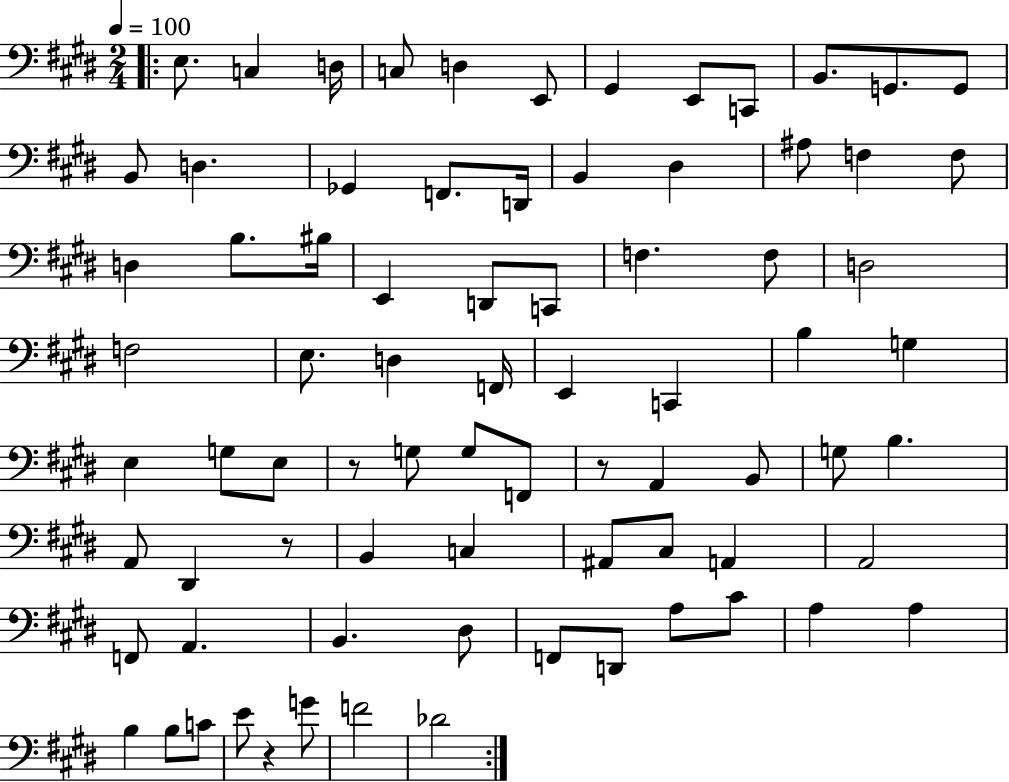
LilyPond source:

{
  \clef bass
  \numericTimeSignature
  \time 2/4
  \key e \major
  \tempo 4 = 100
  \repeat volta 2 { \bar ".|:" e8. c4 d16 | c8 d4 e,8 | gis,4 e,8 c,8 | b,8. g,8. g,8 | \break b,8 d4. | ges,4 f,8. d,16 | b,4 dis4 | ais8 f4 f8 | \break d4 b8. bis16 | e,4 d,8 c,8 | f4. f8 | d2 | \break f2 | e8. d4 f,16 | e,4 c,4 | b4 g4 | \break e4 g8 e8 | r8 g8 g8 f,8 | r8 a,4 b,8 | g8 b4. | \break a,8 dis,4 r8 | b,4 c4 | ais,8 cis8 a,4 | a,2 | \break f,8 a,4. | b,4. dis8 | f,8 d,8 a8 cis'8 | a4 a4 | \break b4 b8 c'8 | e'8 r4 g'8 | f'2 | des'2 | \break }
}